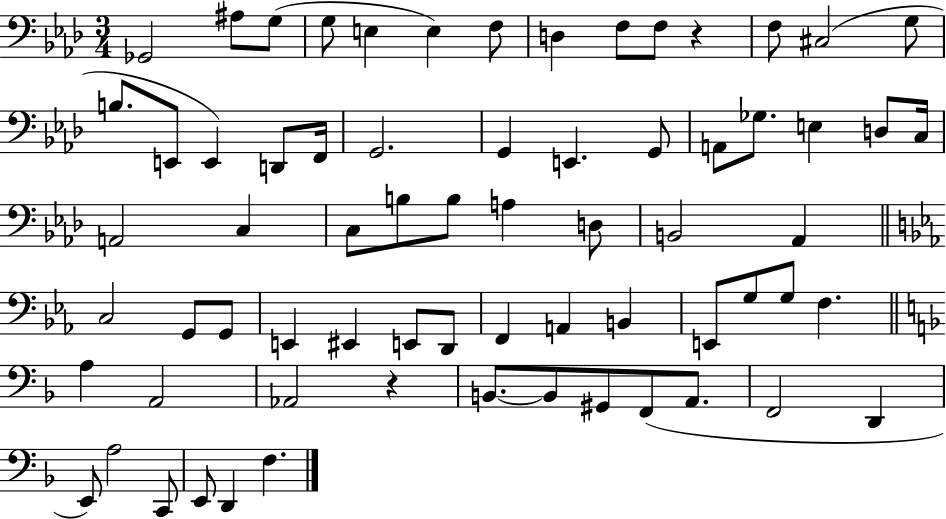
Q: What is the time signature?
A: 3/4